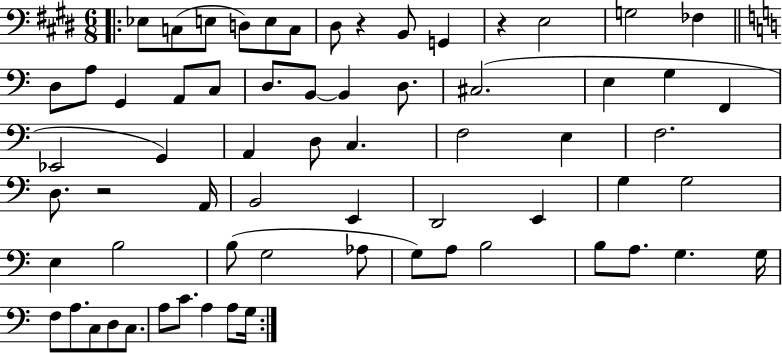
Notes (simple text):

Eb3/e C3/e E3/e D3/e E3/e C3/e D#3/e R/q B2/e G2/q R/q E3/h G3/h Fb3/q D3/e A3/e G2/q A2/e C3/e D3/e. B2/e B2/q D3/e. C#3/h. E3/q G3/q F2/q Eb2/h G2/q A2/q D3/e C3/q. F3/h E3/q F3/h. D3/e. R/h A2/s B2/h E2/q D2/h E2/q G3/q G3/h E3/q B3/h B3/e G3/h Ab3/e G3/e A3/e B3/h B3/e A3/e. G3/q. G3/s F3/e A3/e. C3/e D3/e C3/e. A3/e C4/e. A3/q A3/e G3/s